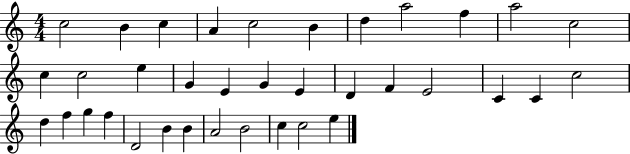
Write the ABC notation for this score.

X:1
T:
M:4/4
L:1/8
K:C
c4 B2 c2 | A2 c4 B2 | d2 a4 f2 | a4 c4 |
c2 c4 e2 | G2 E2 G2 E2 | D2 F2 E4 | C2 C2 c4 |
d2 f2 g2 f2 | D4 B2 B2 | A4 B4 | c2 c4 e2 |]